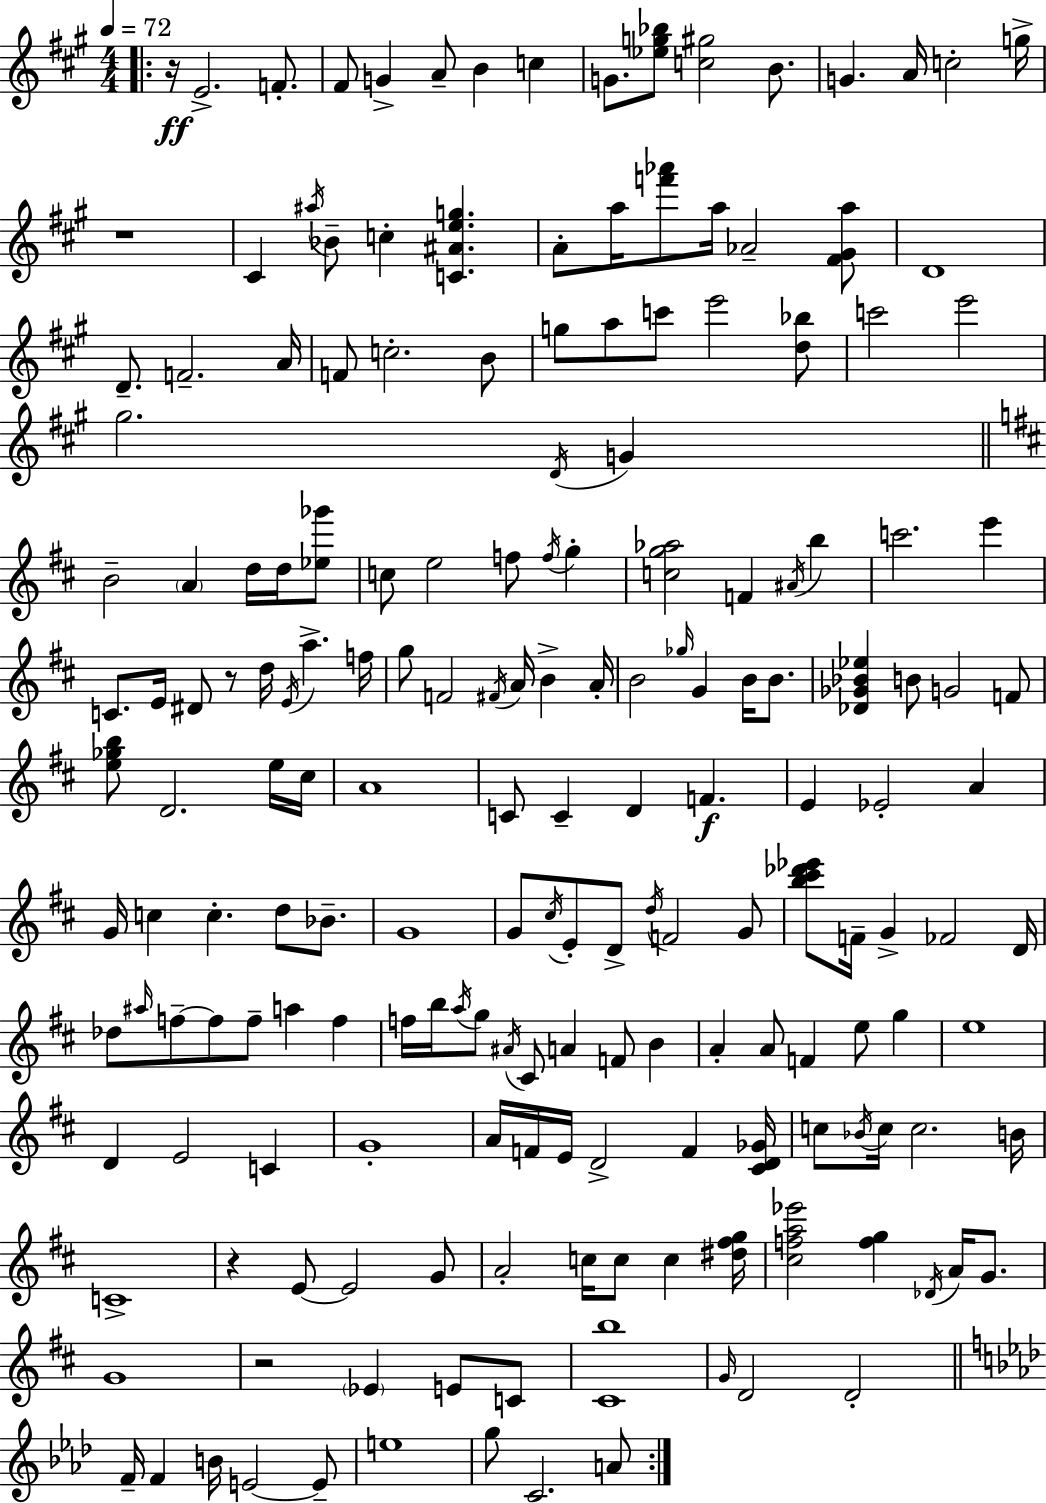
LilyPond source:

{
  \clef treble
  \numericTimeSignature
  \time 4/4
  \key a \major
  \tempo 4 = 72
  \repeat volta 2 { \bar ".|:" r16\ff e'2.-> f'8.-. | fis'8 g'4-> a'8-- b'4 c''4 | g'8. <ees'' g'' bes''>8 <c'' gis''>2 b'8. | g'4. a'16 c''2-. g''16-> | \break r1 | cis'4 \acciaccatura { ais''16 } bes'8-- c''4-. <c' ais' e'' g''>4. | a'8-. a''16 <f''' aes'''>8 a''16 aes'2-- <fis' gis' a''>8 | d'1 | \break d'8.-- f'2.-- a'16 | f'8 c''2.-. b'8 | g''8 a''8 c'''8 e'''2 <d'' bes''>8 | c'''2 e'''2 | \break gis''2. \acciaccatura { d'16 } g'4 | \bar "||" \break \key d \major b'2-- \parenthesize a'4 d''16 d''16 <ees'' ges'''>8 | c''8 e''2 f''8 \acciaccatura { f''16 } g''4-. | <c'' g'' aes''>2 f'4 \acciaccatura { ais'16 } b''4 | c'''2. e'''4 | \break c'8. e'16 dis'8 r8 d''16 \acciaccatura { e'16 } a''4.-> f''16 | g''8 f'2 \acciaccatura { fis'16 } a'16 b'4-> a'16-. | b'2 \grace { ges''16 } g'4 b'16 b'8. | <des' ges' bes' ees''>4 b'8 g'2 f'8 | \break <e'' ges'' b''>8 d'2. e''16 cis''16 | a'1 | c'8 c'4-- d'4 f'4.\f | e'4 ees'2-. a'4 | \break g'16 c''4 c''4.-. d''8 bes'8.-- | g'1 | g'8 \acciaccatura { cis''16 } e'8-. d'8-> \acciaccatura { d''16 } f'2 g'8 | <b'' cis''' des''' ees'''>8 f'16-- g'4-> fes'2 d'16 | \break des''8 \grace { ais''16 } f''8--~ f''8 f''8-- a''4 f''4 | f''16 b''16 \acciaccatura { a''16 } g''8 \acciaccatura { ais'16 } cis'8 a'4 f'8 b'4 | a'4-. a'8 f'4 e''8 g''4 | e''1 | \break d'4 e'2 c'4 | g'1-. | a'16 f'16 e'16 d'2-> f'4 <cis' d' ges'>16 | c''8 \acciaccatura { bes'16 } c''16 c''2. b'16 | \break c'1-> | r4 e'8~ e'2 g'8 | a'2-. c''16 c''8 c''4 <dis'' fis'' g''>16 | <cis'' f'' a'' ees'''>2 <f'' g''>4 \acciaccatura { des'16 } a'16 g'8. | \break g'1 | r2 \parenthesize ees'4 e'8 c'8 | <cis' b''>1 | \grace { g'16 } d'2 d'2-. | \break \bar "||" \break \key f \minor f'16-- f'4 b'16 e'2~ e'8-- | e''1 | g''8 c'2. a'8 | }
}